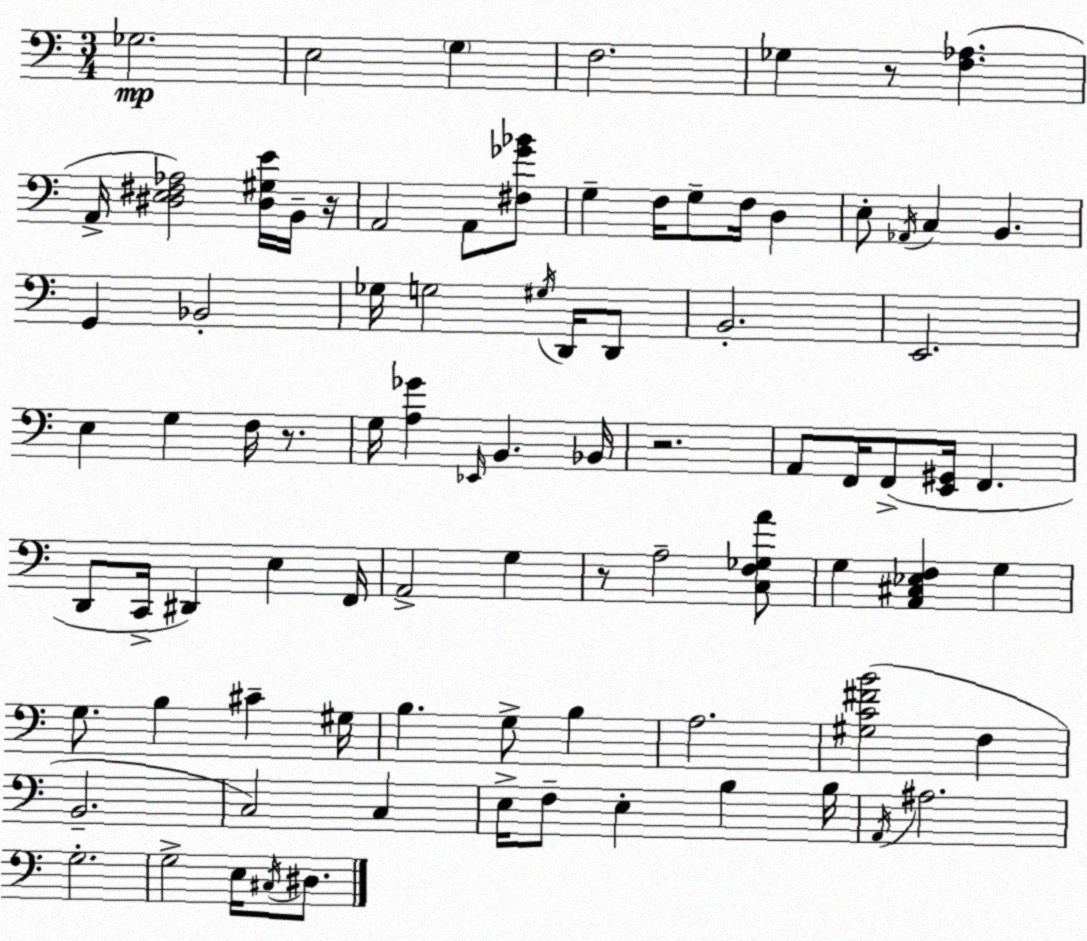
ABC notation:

X:1
T:
M:3/4
L:1/8
K:C clef=bass
!mp!_G,6 | E,4 G,2 | F,6 | _G,2 z ([F,_A,]3 |
!accent!A,,/2 [^D,E,^F,_A,]4) [^D,^G,E]/2 !tenuto!B,,/2 z/2 | A,,4 A,, [^F,_G_B] | !tenuto!G,2 F,/2 !tenuto!G, F,/2 D,2 | .E, {/_A,,/2} C,2 B,,3 |
G,,2 ._B,,4 | _G,/2 =G,4 {/^G,/2} D,,/2 D,, | .B,,6 | E,,6 |
E,2 G,2 F,/2 z3/2 | G,/2 [A,_G]2 {_E,,/2} B,,3 _B,,/2 | z6 | A,, F,,/2 (!accent!F,, [E,,^G,,]/2 F,,3 |
D,, !accent!C,,/2 ^D,,2) E,2 F,,/2 | !accent!A,,4 G,2 | z !tenuto!A,4 [C,F,_G,A] | G,2 [A,,^C,_E,F,]2 G,2 |
G,3/2 B,2 !tenuto!^C2 ^G,/2 | B,3 !accent!G, B,2 | A,6 | ([^G,C^FB]4 =F,2 |
!tenuto!B,,6 | C,4) C,2 | !accent!E,/2 !tenuto!F, .E,2 B,2 B,/2 | {/A,,/2} ^A,6 |
.G,6 | !accent!G,4 E,/2 {/^C,/2} ^D,3/2 |]